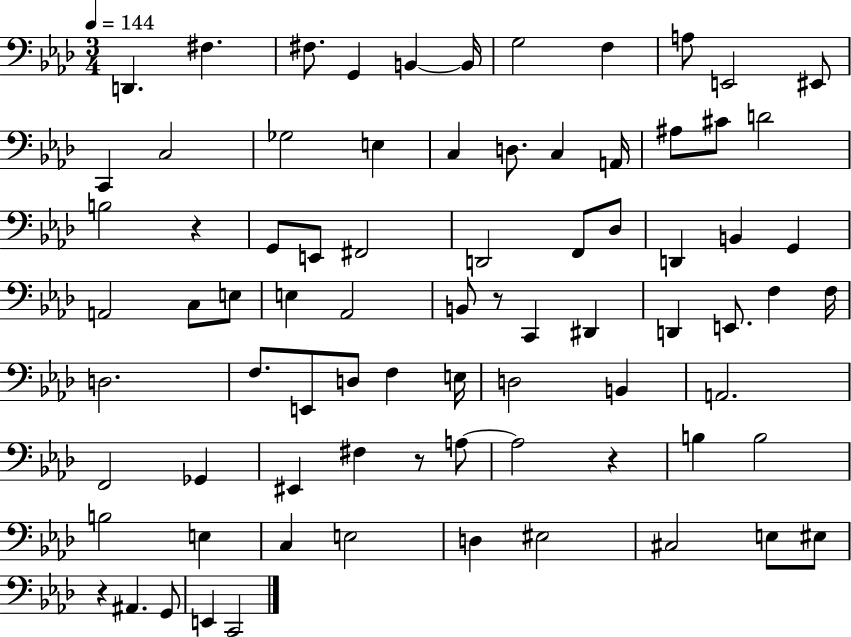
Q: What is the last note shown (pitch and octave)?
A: C2